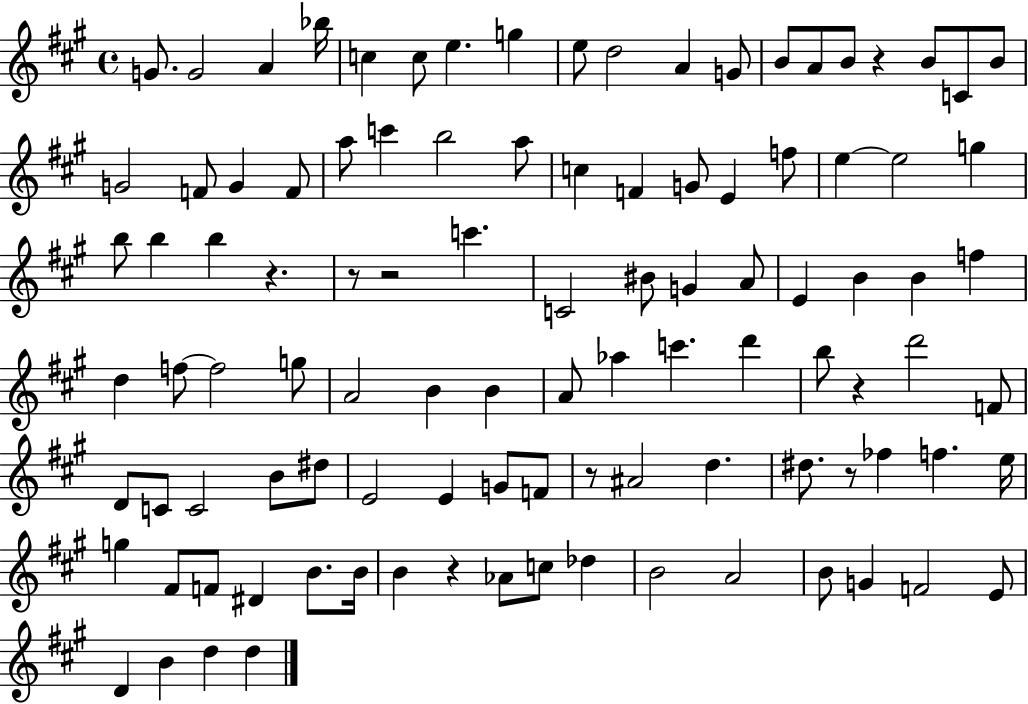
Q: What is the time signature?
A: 4/4